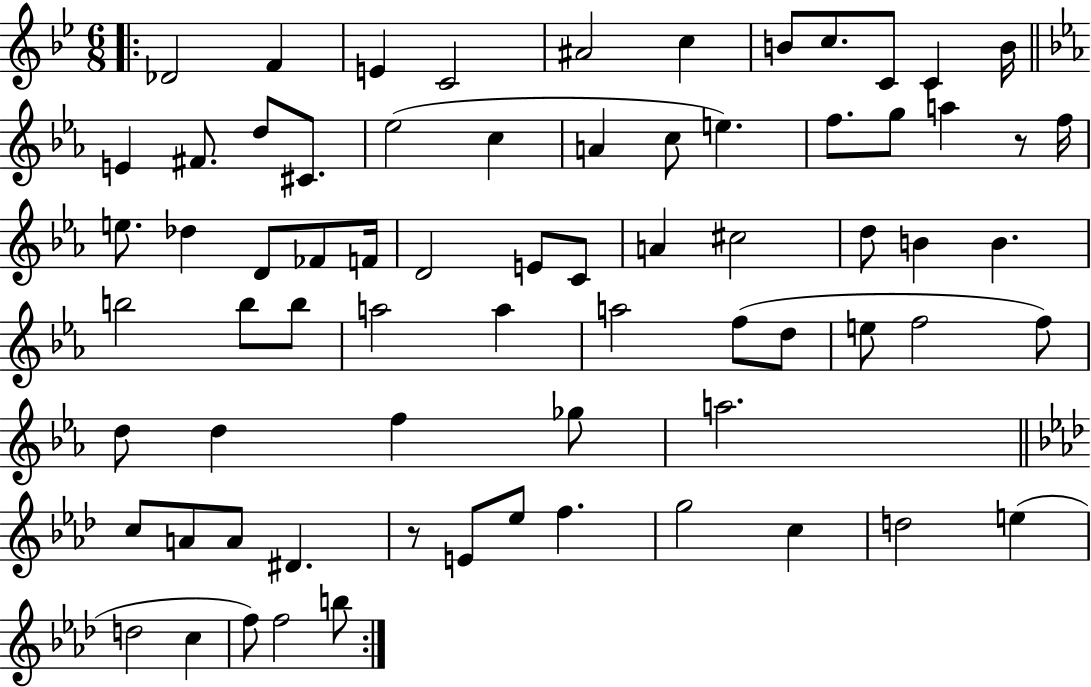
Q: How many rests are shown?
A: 2